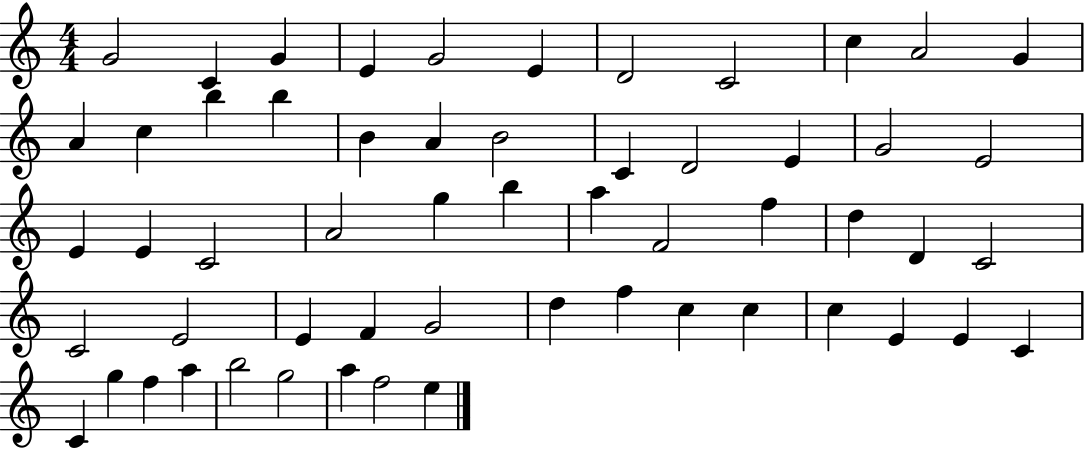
G4/h C4/q G4/q E4/q G4/h E4/q D4/h C4/h C5/q A4/h G4/q A4/q C5/q B5/q B5/q B4/q A4/q B4/h C4/q D4/h E4/q G4/h E4/h E4/q E4/q C4/h A4/h G5/q B5/q A5/q F4/h F5/q D5/q D4/q C4/h C4/h E4/h E4/q F4/q G4/h D5/q F5/q C5/q C5/q C5/q E4/q E4/q C4/q C4/q G5/q F5/q A5/q B5/h G5/h A5/q F5/h E5/q